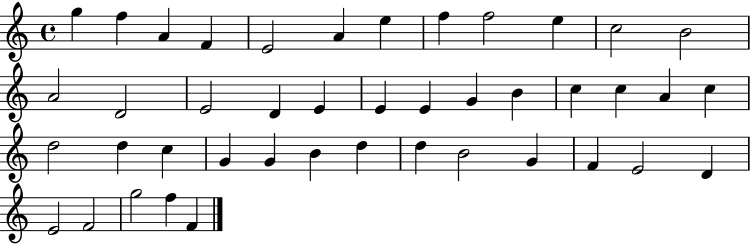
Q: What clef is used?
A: treble